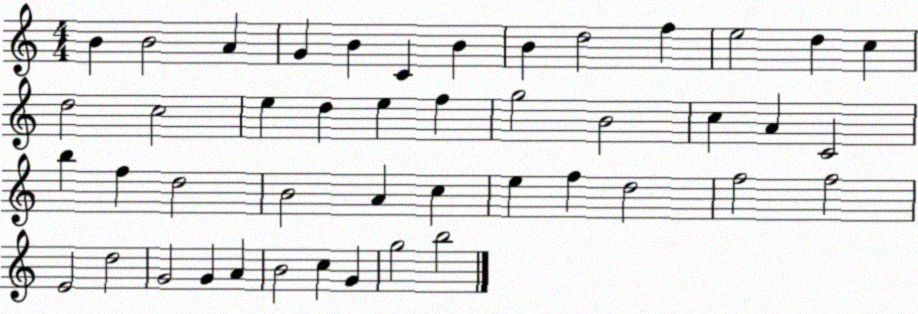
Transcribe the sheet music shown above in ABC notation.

X:1
T:
M:4/4
L:1/8
K:C
B2 B4 A2 | G2 B2 C2 B2 | B2 d4 f2 | e4 d2 c2 |
d4 c4 | e2 d2 e2 f2 | g4 B4 | c2 A2 C4 |
b2 f2 d4 | B4 A2 c2 | e2 f2 d4 | f4 f4 |
E4 d4 | G4 G2 A2 | B4 c2 G2 | g4 b4 |]